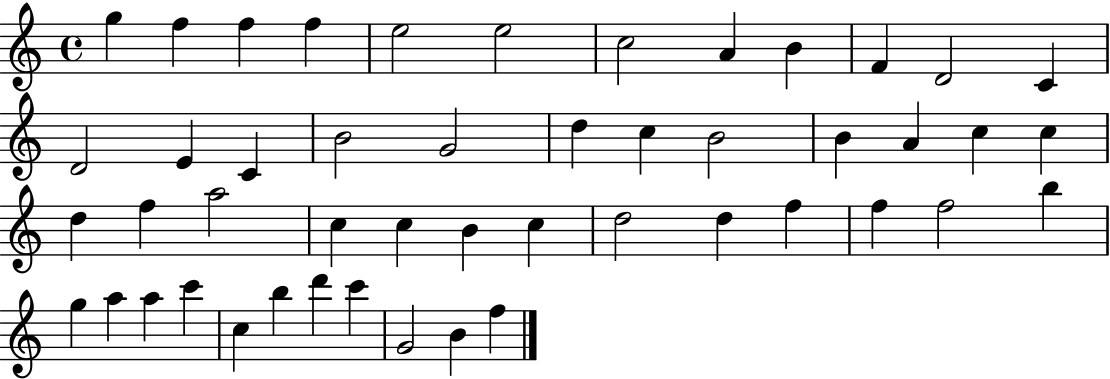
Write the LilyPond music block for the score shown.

{
  \clef treble
  \time 4/4
  \defaultTimeSignature
  \key c \major
  g''4 f''4 f''4 f''4 | e''2 e''2 | c''2 a'4 b'4 | f'4 d'2 c'4 | \break d'2 e'4 c'4 | b'2 g'2 | d''4 c''4 b'2 | b'4 a'4 c''4 c''4 | \break d''4 f''4 a''2 | c''4 c''4 b'4 c''4 | d''2 d''4 f''4 | f''4 f''2 b''4 | \break g''4 a''4 a''4 c'''4 | c''4 b''4 d'''4 c'''4 | g'2 b'4 f''4 | \bar "|."
}